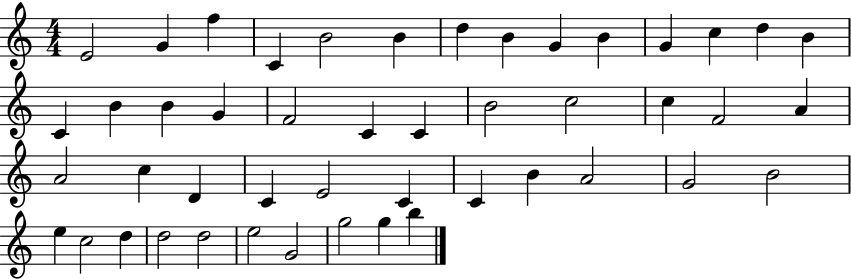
E4/h G4/q F5/q C4/q B4/h B4/q D5/q B4/q G4/q B4/q G4/q C5/q D5/q B4/q C4/q B4/q B4/q G4/q F4/h C4/q C4/q B4/h C5/h C5/q F4/h A4/q A4/h C5/q D4/q C4/q E4/h C4/q C4/q B4/q A4/h G4/h B4/h E5/q C5/h D5/q D5/h D5/h E5/h G4/h G5/h G5/q B5/q